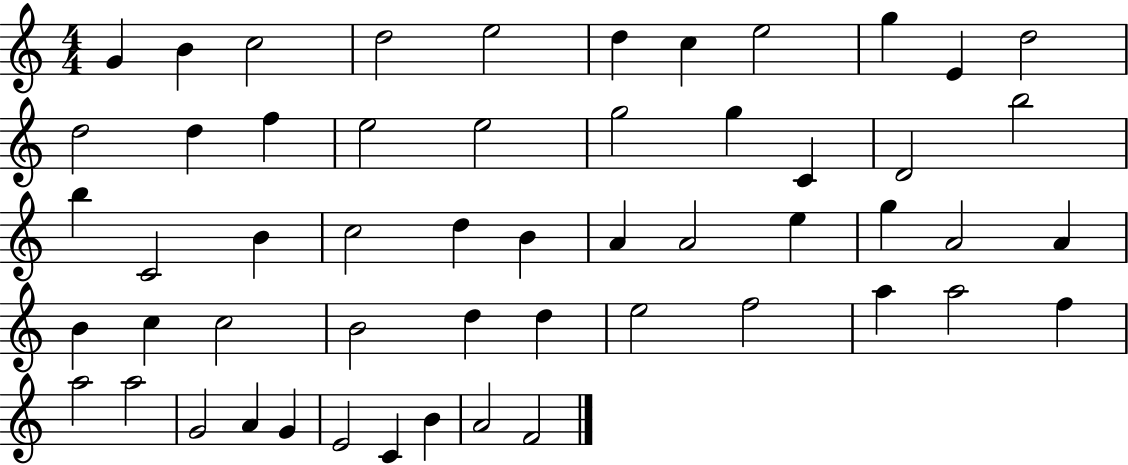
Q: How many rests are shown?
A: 0